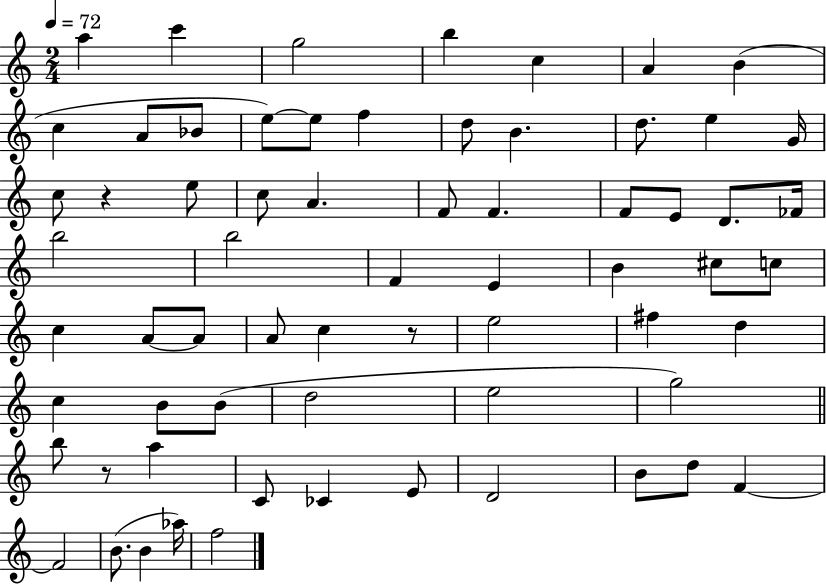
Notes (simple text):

A5/q C6/q G5/h B5/q C5/q A4/q B4/q C5/q A4/e Bb4/e E5/e E5/e F5/q D5/e B4/q. D5/e. E5/q G4/s C5/e R/q E5/e C5/e A4/q. F4/e F4/q. F4/e E4/e D4/e. Fb4/s B5/h B5/h F4/q E4/q B4/q C#5/e C5/e C5/q A4/e A4/e A4/e C5/q R/e E5/h F#5/q D5/q C5/q B4/e B4/e D5/h E5/h G5/h B5/e R/e A5/q C4/e Cb4/q E4/e D4/h B4/e D5/e F4/q F4/h B4/e. B4/q Ab5/s F5/h